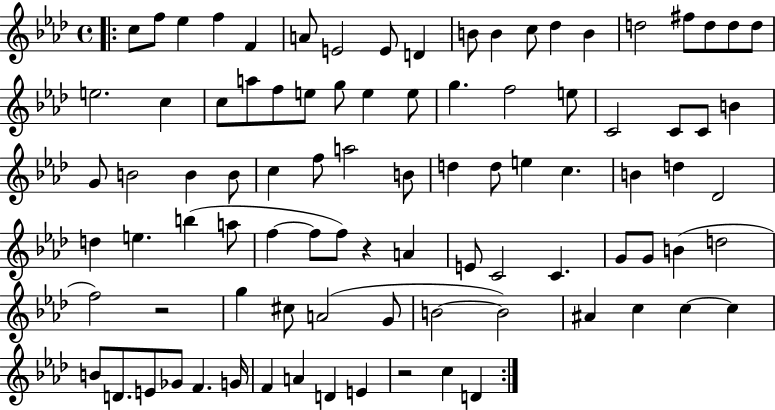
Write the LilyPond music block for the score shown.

{
  \clef treble
  \time 4/4
  \defaultTimeSignature
  \key aes \major
  \repeat volta 2 { \bar ".|:" c''8 f''8 ees''4 f''4 f'4 | a'8 e'2 e'8 d'4 | b'8 b'4 c''8 des''4 b'4 | d''2 fis''8 d''8 d''8 d''8 | \break e''2. c''4 | c''8 a''8 f''8 e''8 g''8 e''4 e''8 | g''4. f''2 e''8 | c'2 c'8 c'8 b'4 | \break g'8 b'2 b'4 b'8 | c''4 f''8 a''2 b'8 | d''4 d''8 e''4 c''4. | b'4 d''4 des'2 | \break d''4 e''4. b''4( a''8 | f''4~ f''8 f''8) r4 a'4 | e'8 c'2 c'4. | g'8 g'8 b'4( d''2 | \break f''2) r2 | g''4 cis''8 a'2( g'8 | b'2~ b'2) | ais'4 c''4 c''4~ c''4 | \break b'8 d'8. e'8 ges'8 f'4. g'16 | f'4 a'4 d'4 e'4 | r2 c''4 d'4 | }
}